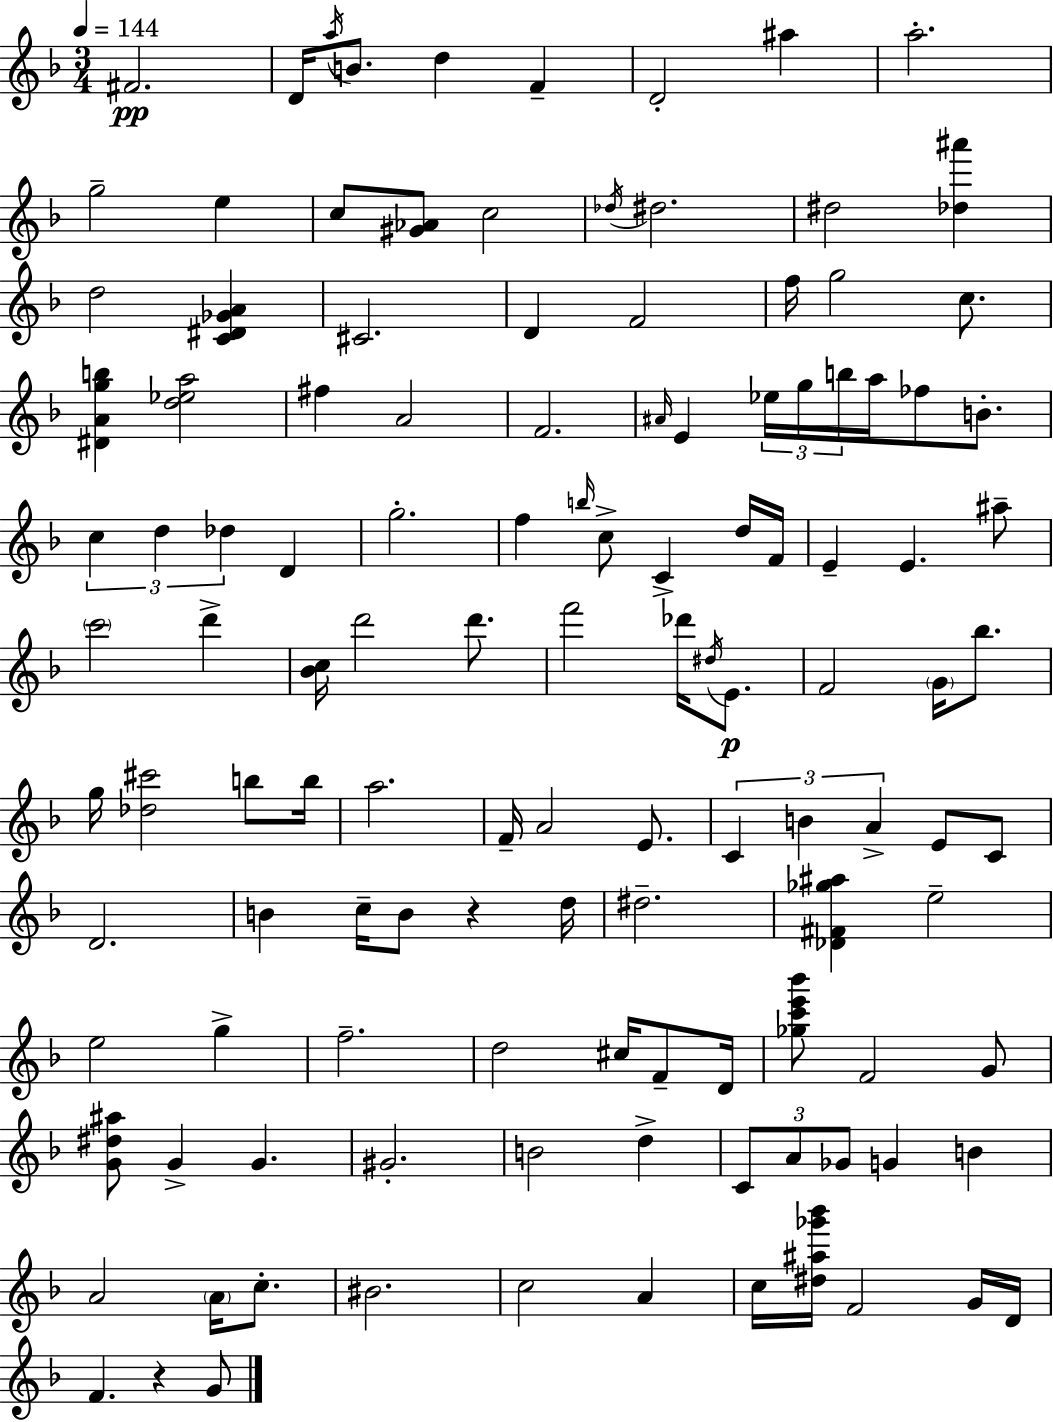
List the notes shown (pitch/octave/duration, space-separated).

F#4/h. D4/s {A5/s} B4/e. D5/q F4/q D4/h A#5/q A5/h. G5/h E5/q C5/e [G#4,Ab4]/e C5/h {Db5/s} D#5/h. D#5/h [Db5,A#6]/q D5/h [C4,D#4,Gb4,A4]/q C#4/h. D4/q F4/h F5/s G5/h C5/e. [D#4,A4,G5,B5]/q [D5,Eb5,A5]/h F#5/q A4/h F4/h. {A#4/s} E4/q 3(Eb5/s G5/s B5/s) A5/s Fb5/e B4/e. 3(C5/q D5/q Db5/q) D4/q G5/h. F5/q {B5/s} C5/e C4/q D5/s F4/s E4/q E4/q. A#5/e C6/h D6/q [Bb4,C5]/s D6/h D6/e. F6/h Db6/s {D#5/s} E4/e. F4/h G4/s Bb5/e. G5/s [Db5,C#6]/h B5/e B5/s A5/h. F4/s A4/h E4/e. 3(C4/q B4/q A4/q) E4/e C4/e D4/h. B4/q C5/s B4/e R/q D5/s D#5/h. [Db4,F#4,Gb5,A#5]/q E5/h E5/h G5/q F5/h. D5/h C#5/s F4/e D4/s [Gb5,C6,E6,Bb6]/e F4/h G4/e [G4,D#5,A#5]/e G4/q G4/q. G#4/h. B4/h D5/q 3(C4/e A4/e Gb4/e) G4/q B4/q A4/h A4/s C5/e. B#4/h. C5/h A4/q C5/s [D#5,A#5,Gb6,Bb6]/s F4/h G4/s D4/s F4/q. R/q G4/e